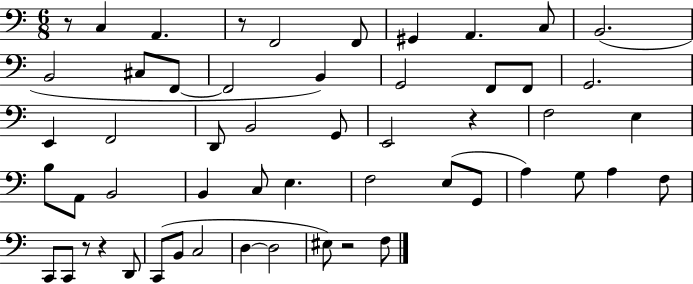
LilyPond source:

{
  \clef bass
  \numericTimeSignature
  \time 6/8
  \key c \major
  r8 c4 a,4. | r8 f,2 f,8 | gis,4 a,4. c8 | b,2.( | \break b,2 cis8 f,8~ | f,2 b,4) | g,2 f,8 f,8 | g,2. | \break e,4 f,2 | d,8 b,2 g,8 | e,2 r4 | f2 e4 | \break b8 a,8 b,2 | b,4 c8 e4. | f2 e8( g,8 | a4) g8 a4 f8 | \break c,8 c,8 r8 r4 d,8 | c,8( b,8 c2 | d4~ d2 | eis8) r2 f8 | \break \bar "|."
}